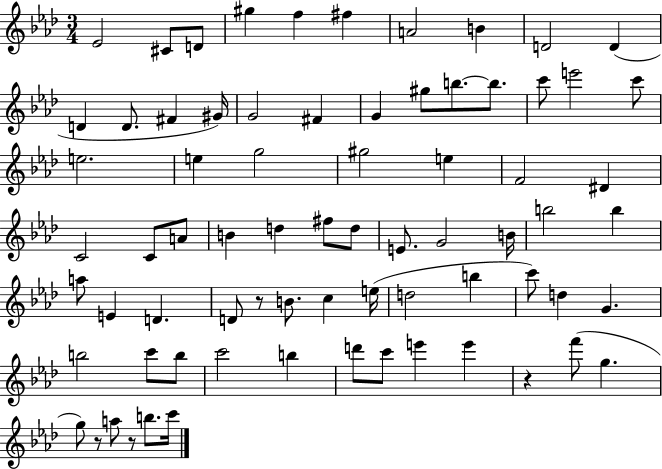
X:1
T:
M:3/4
L:1/8
K:Ab
E4 ^C =D | ^g2 f2 ^f2 | =A4 =B2 | =D4 (=D2 |
=D2 =D3/2 ^F2 ^G/2) | G4 ^F2 | G2 ^g =b3/2- =b3/2 | c' =e'4 c' |
=e6 | =e2 g4 | ^g4 =e2 | F4 ^D2 |
C4 C =A | =B2 =d2 ^f =d | =E3/2 G4 =B/2 | =b4 =b2 |
=a =E2 =D3 | =D z =B3/2 c2 (=e/2 | =d4 =b2 | c') =d2 G3 |
=b4 c' =b | c'4 =b2 | =d' c' =e'2 =e'2 | z2 (f' g3 |
g) z =a z =b3/2 c'/2 |]